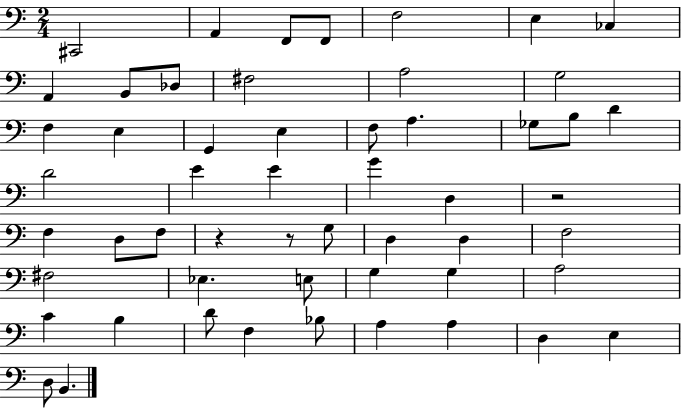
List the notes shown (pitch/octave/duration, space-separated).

C#2/h A2/q F2/e F2/e F3/h E3/q Cb3/q A2/q B2/e Db3/e F#3/h A3/h G3/h F3/q E3/q G2/q E3/q F3/e A3/q. Gb3/e B3/e D4/q D4/h E4/q E4/q G4/q D3/q R/h F3/q D3/e F3/e R/q R/e G3/e D3/q D3/q F3/h F#3/h Eb3/q. E3/e G3/q G3/q A3/h C4/q B3/q D4/e F3/q Bb3/e A3/q A3/q D3/q E3/q D3/e B2/q.